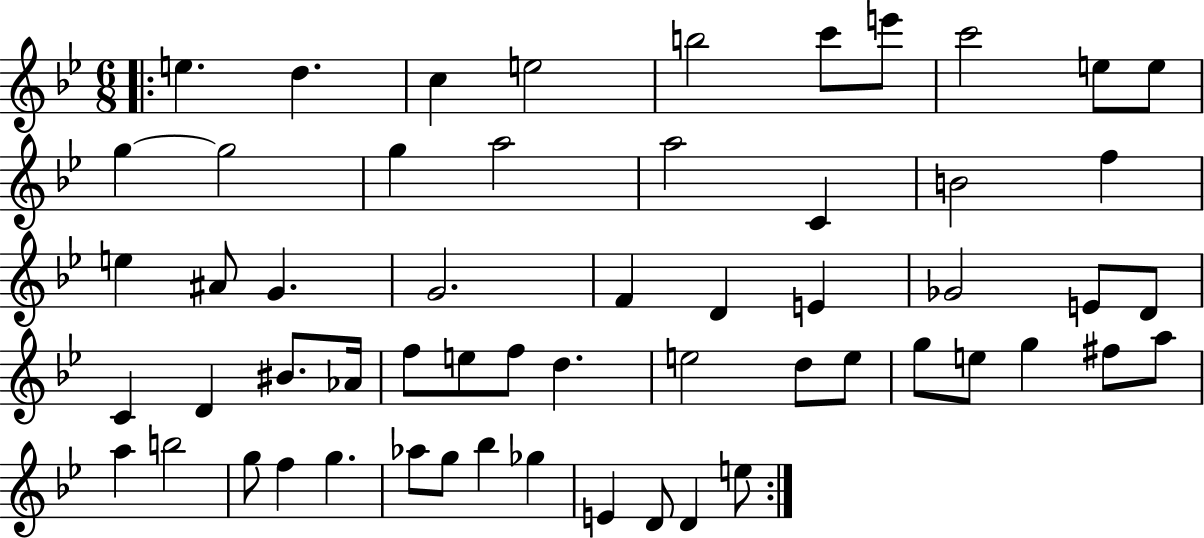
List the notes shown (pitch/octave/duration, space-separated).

E5/q. D5/q. C5/q E5/h B5/h C6/e E6/e C6/h E5/e E5/e G5/q G5/h G5/q A5/h A5/h C4/q B4/h F5/q E5/q A#4/e G4/q. G4/h. F4/q D4/q E4/q Gb4/h E4/e D4/e C4/q D4/q B#4/e. Ab4/s F5/e E5/e F5/e D5/q. E5/h D5/e E5/e G5/e E5/e G5/q F#5/e A5/e A5/q B5/h G5/e F5/q G5/q. Ab5/e G5/e Bb5/q Gb5/q E4/q D4/e D4/q E5/e